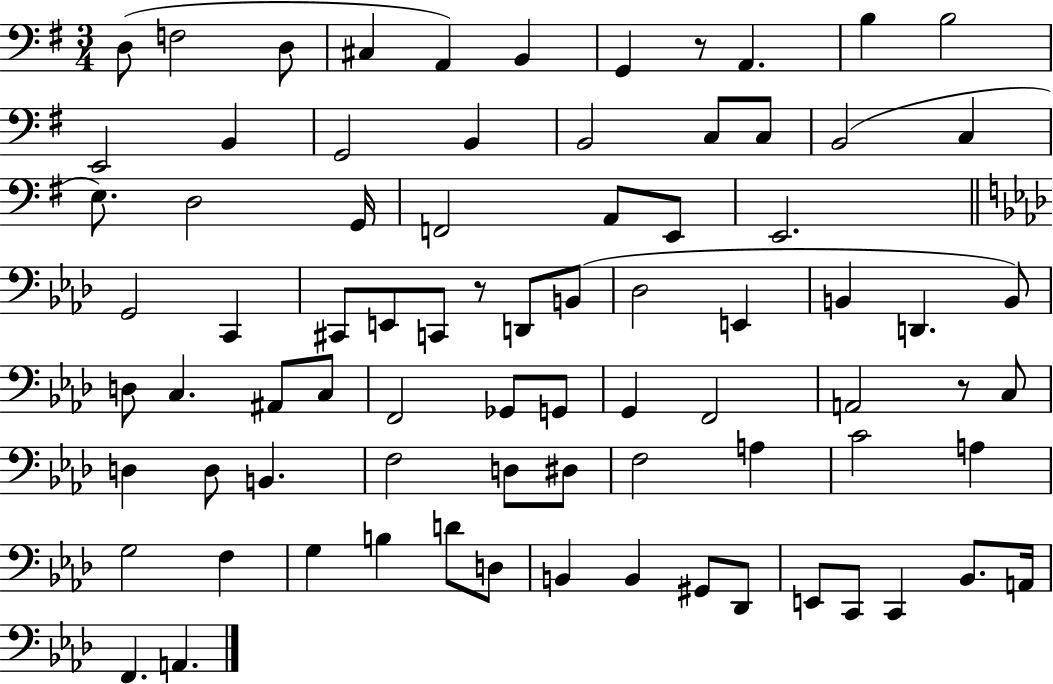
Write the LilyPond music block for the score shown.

{
  \clef bass
  \numericTimeSignature
  \time 3/4
  \key g \major
  d8( f2 d8 | cis4 a,4) b,4 | g,4 r8 a,4. | b4 b2 | \break e,2 b,4 | g,2 b,4 | b,2 c8 c8 | b,2( c4 | \break e8.) d2 g,16 | f,2 a,8 e,8 | e,2. | \bar "||" \break \key f \minor g,2 c,4 | cis,8 e,8 c,8 r8 d,8 b,8( | des2 e,4 | b,4 d,4. b,8) | \break d8 c4. ais,8 c8 | f,2 ges,8 g,8 | g,4 f,2 | a,2 r8 c8 | \break d4 d8 b,4. | f2 d8 dis8 | f2 a4 | c'2 a4 | \break g2 f4 | g4 b4 d'8 d8 | b,4 b,4 gis,8 des,8 | e,8 c,8 c,4 bes,8. a,16 | \break f,4. a,4. | \bar "|."
}